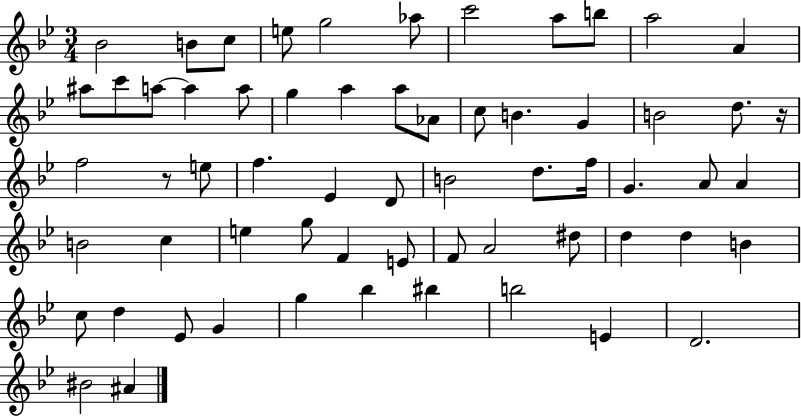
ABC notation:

X:1
T:
M:3/4
L:1/8
K:Bb
B4 =B c | =e g4 _a | c'4 a =b | a4 A2 |
^a c' =a- =a2 =a | g2 a2 a _A | c =B3 G2 | =B4 d3/2 z/2 |
f4 z =e | f3 E2 D | =B4 d3/2 f/2 | G3 A A2 |
=B4 c2 | =e2 g F2 =E | F A4 ^d | d2 d2 =B2 |
c d2 E G2 | g2 b2 ^b2 | =b4 =E2 | D6 |
^B4 ^A2 |]